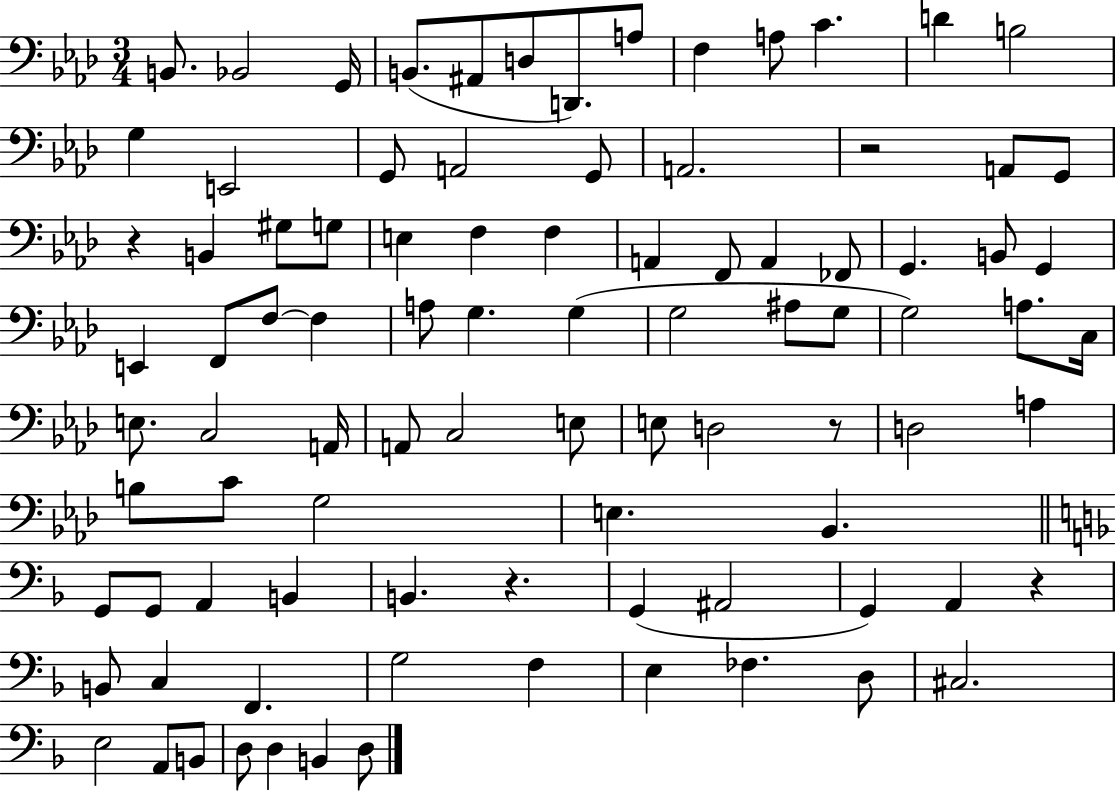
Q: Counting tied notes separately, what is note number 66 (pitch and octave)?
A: B2